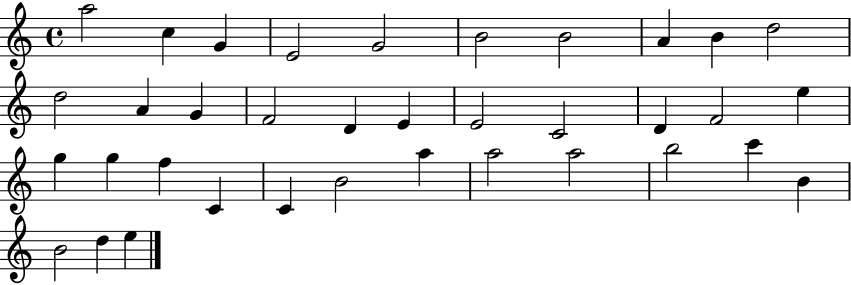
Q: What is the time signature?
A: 4/4